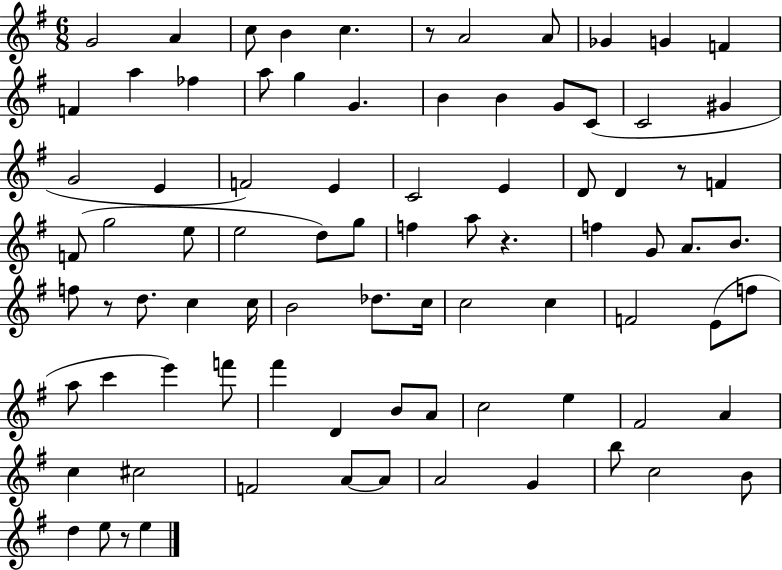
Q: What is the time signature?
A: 6/8